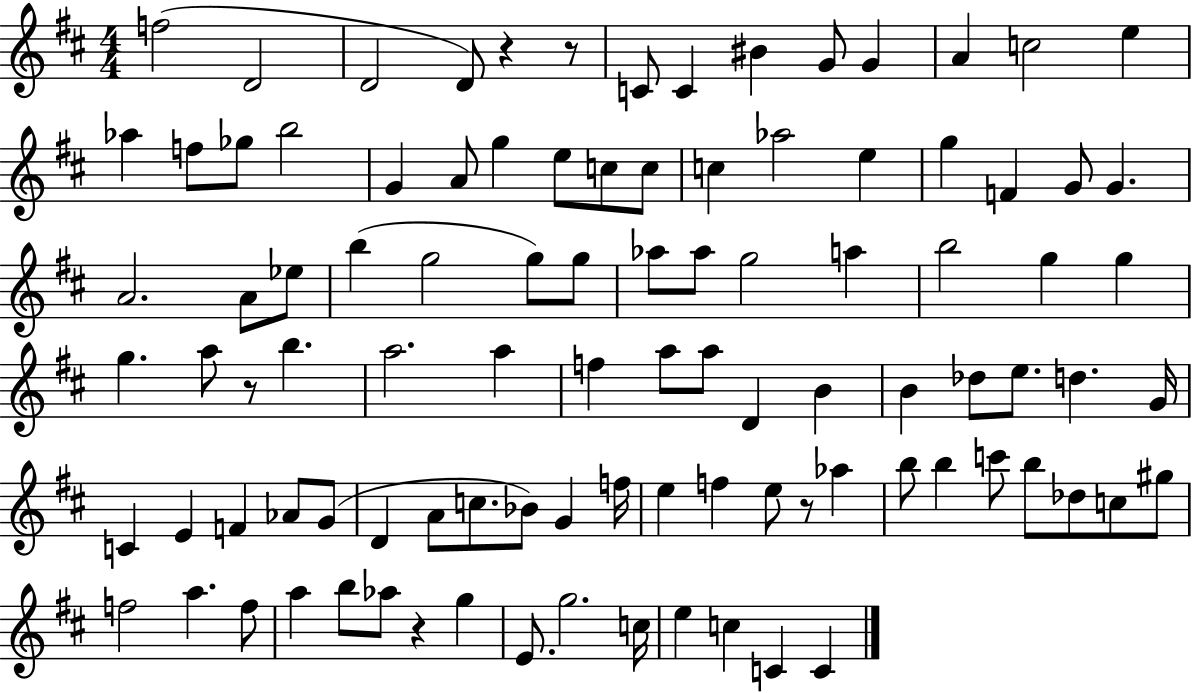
F5/h D4/h D4/h D4/e R/q R/e C4/e C4/q B#4/q G4/e G4/q A4/q C5/h E5/q Ab5/q F5/e Gb5/e B5/h G4/q A4/e G5/q E5/e C5/e C5/e C5/q Ab5/h E5/q G5/q F4/q G4/e G4/q. A4/h. A4/e Eb5/e B5/q G5/h G5/e G5/e Ab5/e Ab5/e G5/h A5/q B5/h G5/q G5/q G5/q. A5/e R/e B5/q. A5/h. A5/q F5/q A5/e A5/e D4/q B4/q B4/q Db5/e E5/e. D5/q. G4/s C4/q E4/q F4/q Ab4/e G4/e D4/q A4/e C5/e. Bb4/e G4/q F5/s E5/q F5/q E5/e R/e Ab5/q B5/e B5/q C6/e B5/e Db5/e C5/e G#5/e F5/h A5/q. F5/e A5/q B5/e Ab5/e R/q G5/q E4/e. G5/h. C5/s E5/q C5/q C4/q C4/q